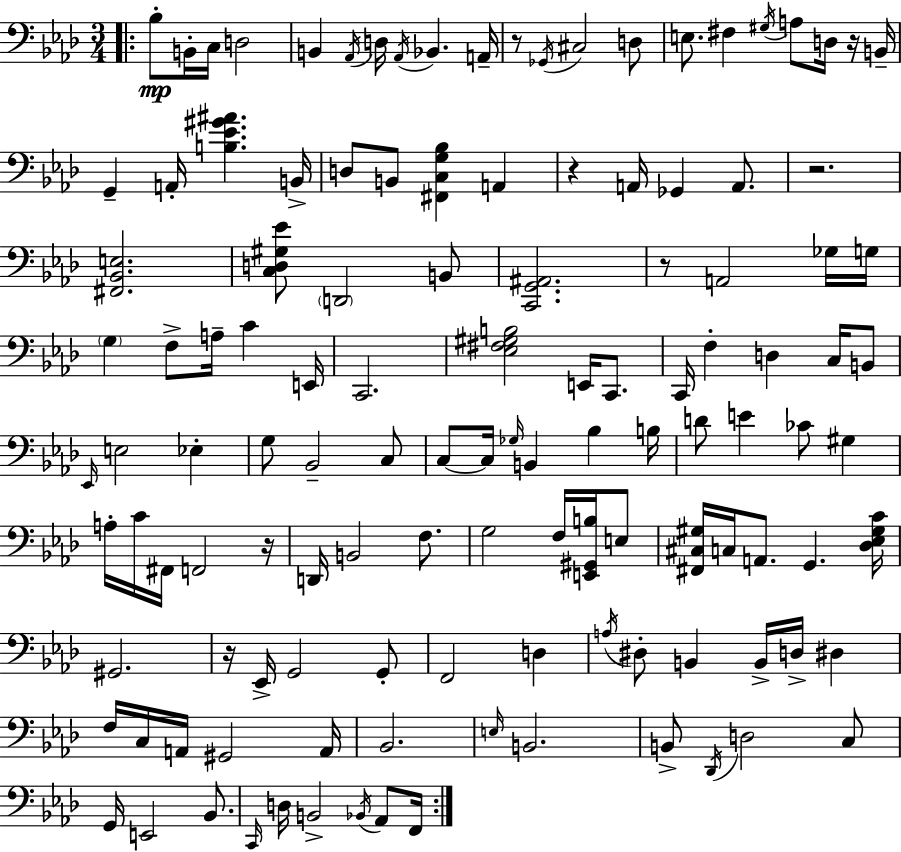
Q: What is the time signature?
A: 3/4